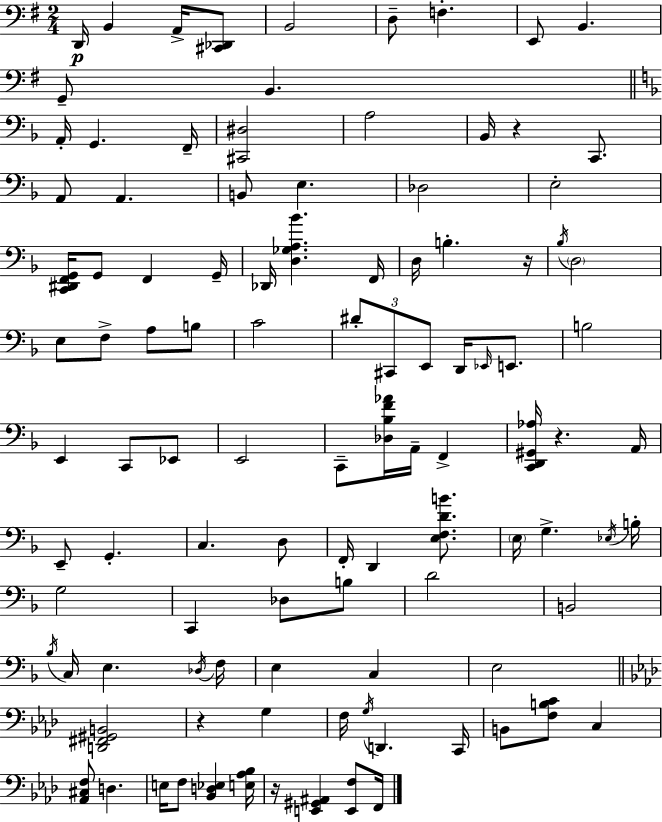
{
  \clef bass
  \numericTimeSignature
  \time 2/4
  \key g \major
  d,16\p b,4 a,16-> <cis, des,>8 | b,2 | d8-- f4.-. | e,8 b,4. | \break g,8-- b,4. | \bar "||" \break \key f \major a,16-. g,4. f,16-- | <cis, dis>2 | a2 | bes,16 r4 c,8. | \break a,8 a,4. | b,8 e4. | des2 | e2-. | \break <c, dis, f, g,>16 g,8 f,4 g,16-- | des,16 <d ges a bes'>4. f,16 | d16 b4.-. r16 | \acciaccatura { bes16 } \parenthesize d2 | \break e8 f8-> a8 b8 | c'2 | \tuplet 3/2 { dis'8-. cis,8 e,8 } d,16 \grace { ees,16 } e,8. | b2 | \break e,4 c,8 ees,8 | e,2 | c,8-- <des bes f' aes'>16 a,16-- f,4-> | <c, d, gis, aes>16 r4. a,16 | \break e,8-- g,4.-. | c4. d8 | f,16-. d,4 <e f d' b'>8. | \parenthesize e16 g4.-> \acciaccatura { ees16 } b16-. | \break g2 | c,4 des8 b8 | d'2 | b,2 | \break \acciaccatura { bes16 } c16 e4. \acciaccatura { des16 } f16 | e4 c4 | e2 | \bar "||" \break \key f \minor <d, fis, gis, b,>2 | r4 g4 | f16 \acciaccatura { g16 } d,4. c,16 | b,8 <f b c'>8 c4 | \break <aes, cis f>8 d4. | e16 f8 <bes, d ees>4 <e aes bes>16 | r16 <e, gis, ais,>4 <e, f>8 f,16 | \bar "|."
}